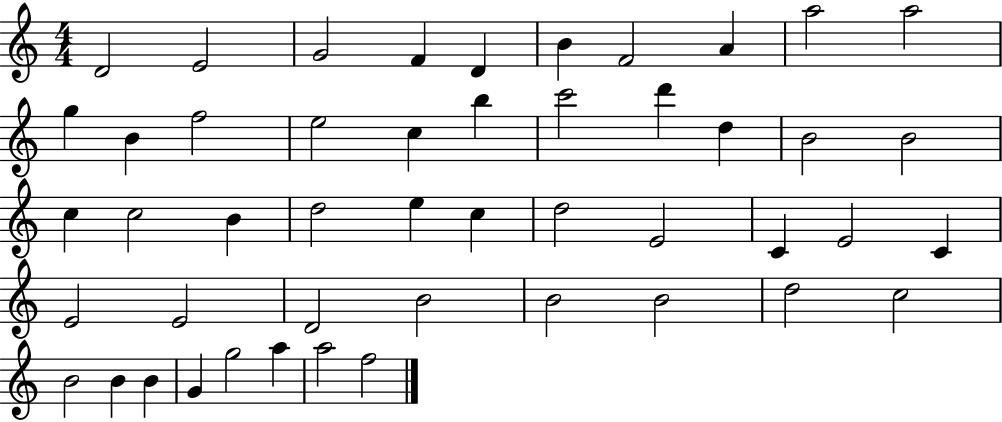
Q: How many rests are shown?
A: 0